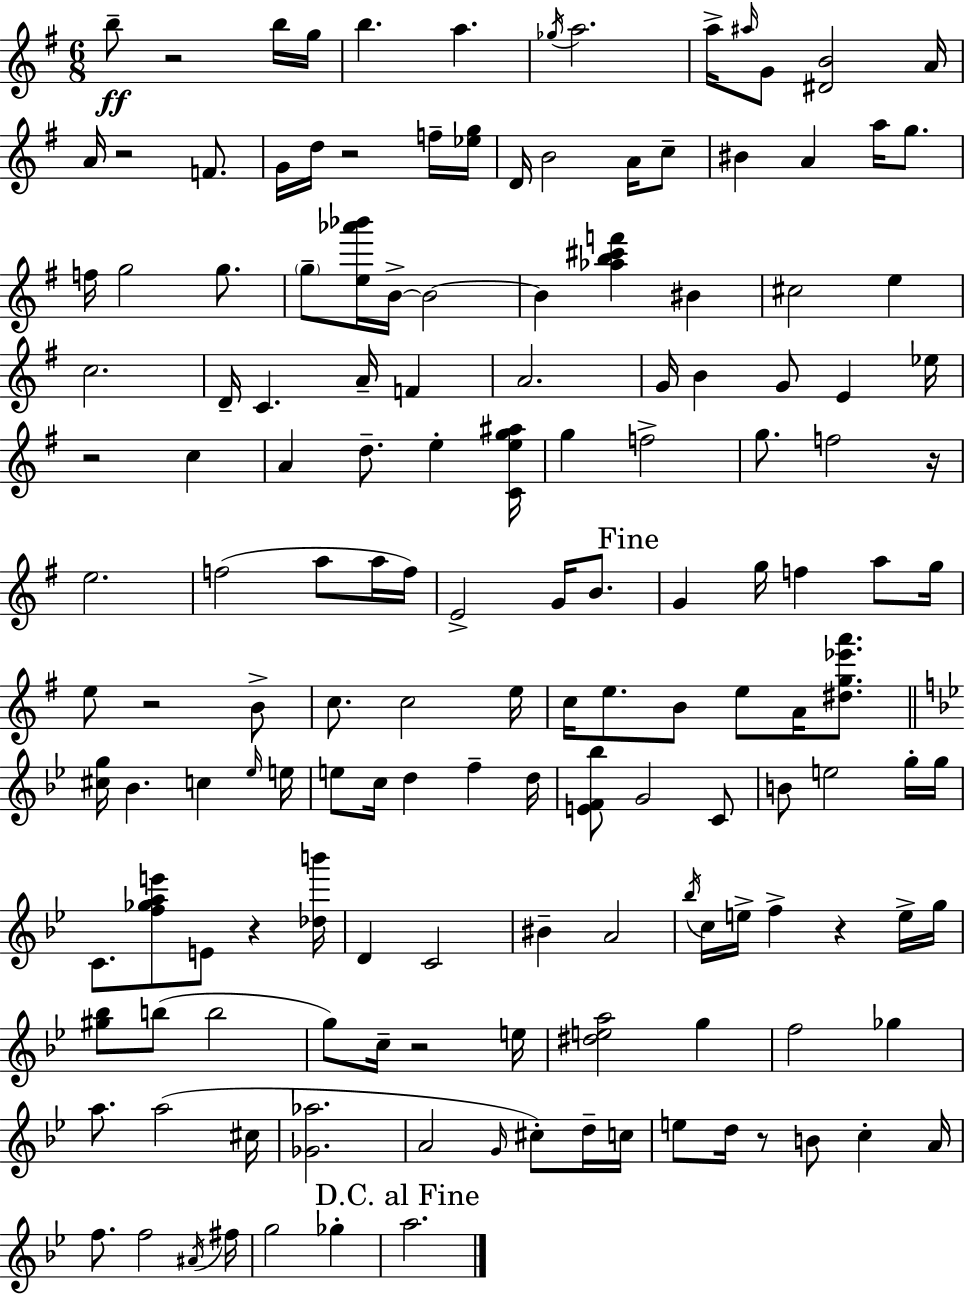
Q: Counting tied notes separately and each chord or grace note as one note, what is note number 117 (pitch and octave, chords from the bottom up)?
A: G5